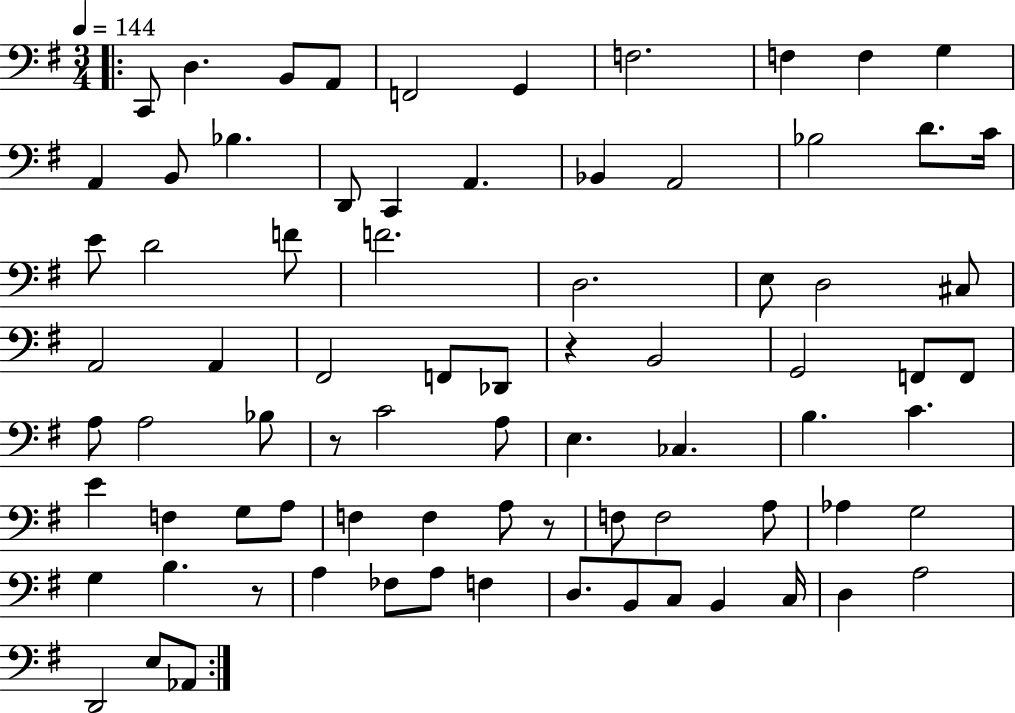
{
  \clef bass
  \numericTimeSignature
  \time 3/4
  \key g \major
  \tempo 4 = 144
  \repeat volta 2 { \bar ".|:" c,8 d4. b,8 a,8 | f,2 g,4 | f2. | f4 f4 g4 | \break a,4 b,8 bes4. | d,8 c,4 a,4. | bes,4 a,2 | bes2 d'8. c'16 | \break e'8 d'2 f'8 | f'2. | d2. | e8 d2 cis8 | \break a,2 a,4 | fis,2 f,8 des,8 | r4 b,2 | g,2 f,8 f,8 | \break a8 a2 bes8 | r8 c'2 a8 | e4. ces4. | b4. c'4. | \break e'4 f4 g8 a8 | f4 f4 a8 r8 | f8 f2 a8 | aes4 g2 | \break g4 b4. r8 | a4 fes8 a8 f4 | d8. b,8 c8 b,4 c16 | d4 a2 | \break d,2 e8 aes,8 | }
}